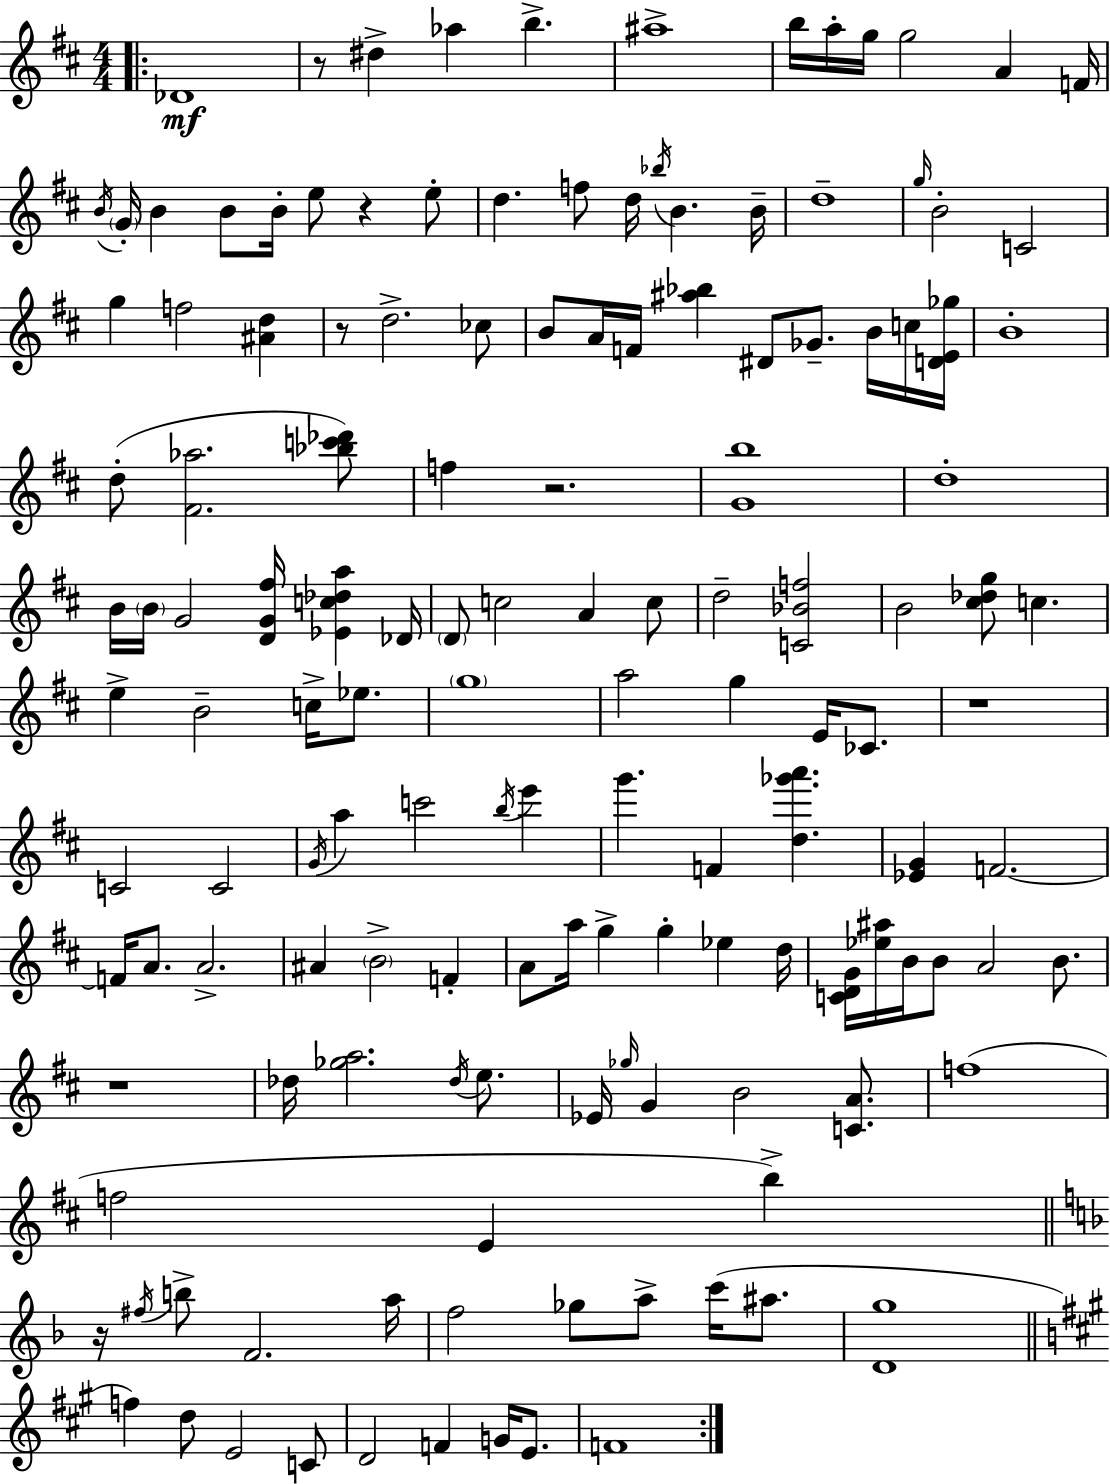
Db4/w R/e D#5/q Ab5/q B5/q. A#5/w B5/s A5/s G5/s G5/h A4/q F4/s {B4/s} G4/s B4/q B4/e B4/s E5/e R/q E5/e D5/q. F5/e D5/s {Bb5/s} B4/q. B4/s D5/w {G5/s} B4/h C4/h G5/q F5/h [A#4,D5]/q R/e D5/h. Cb5/e B4/e A4/s F4/s [A#5,Bb5]/q D#4/e Gb4/e. B4/s C5/s [D4,E4,Gb5]/s B4/w D5/e [F#4,Ab5]/h. [Bb5,C6,Db6]/e F5/q R/h. [G4,B5]/w D5/w B4/s B4/s G4/h [D4,G4,F#5]/s [Eb4,C5,Db5,A5]/q Db4/s D4/e C5/h A4/q C5/e D5/h [C4,Bb4,F5]/h B4/h [C#5,Db5,G5]/e C5/q. E5/q B4/h C5/s Eb5/e. G5/w A5/h G5/q E4/s Cb4/e. R/w C4/h C4/h {G4/s} A5/q C6/h {B5/s} E6/q G6/q. F4/q [D5,Gb6,A6]/q. [Eb4,G4]/q F4/h. F4/s A4/e. A4/h. A#4/q B4/h F4/q A4/e A5/s G5/q G5/q Eb5/q D5/s [C4,D4,G4]/s [Eb5,A#5]/s B4/s B4/e A4/h B4/e. R/w Db5/s [Gb5,A5]/h. {Db5/s} E5/e. Eb4/s {Gb5/s} G4/q B4/h [C4,A4]/e. F5/w F5/h E4/q B5/q R/s {F#5/s} B5/e F4/h. A5/s F5/h Gb5/e A5/e C6/s A#5/e. [D4,G5]/w F5/q D5/e E4/h C4/e D4/h F4/q G4/s E4/e. F4/w